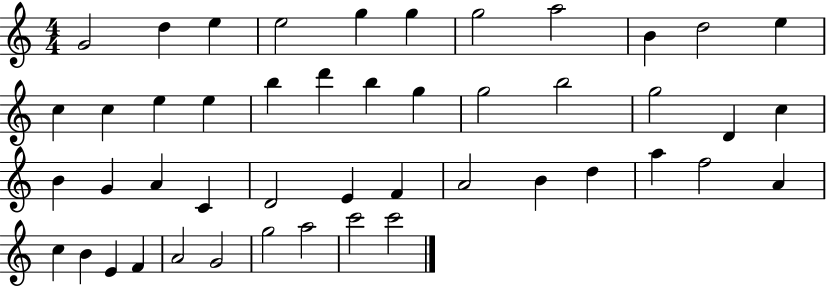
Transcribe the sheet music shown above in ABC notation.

X:1
T:
M:4/4
L:1/8
K:C
G4 d2 e2 | e4 g2 g2 | g4 a4 | B2 d4 e2 |
c2 c2 e2 e2 | b2 d'2 b2 g2 | g4 b4 | g4 D2 c2 |
B2 G2 A2 C2 | D4 E2 F2 | A4 B2 d2 | a2 f4 A2 |
c2 B2 E2 F2 | A4 G4 | g4 a4 | c'4 c'4 |]